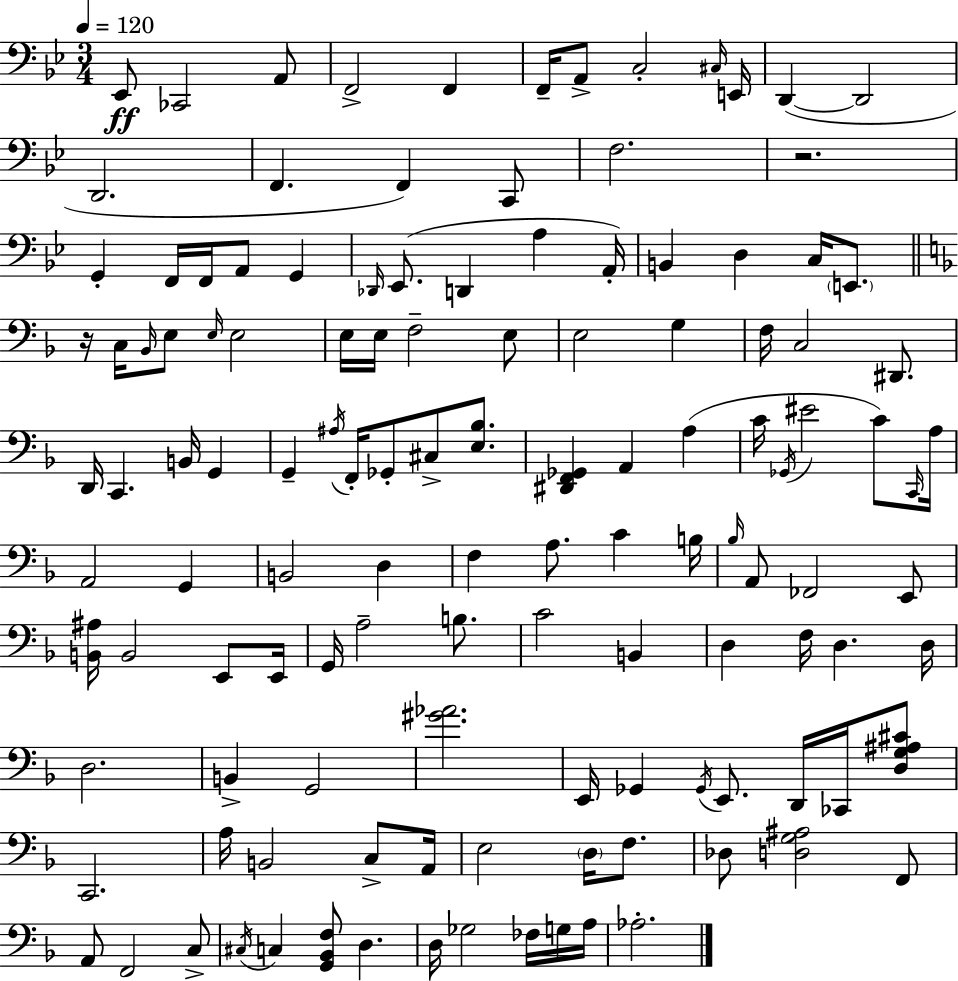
{
  \clef bass
  \numericTimeSignature
  \time 3/4
  \key g \minor
  \tempo 4 = 120
  ees,8\ff ces,2 a,8 | f,2-> f,4 | f,16-- a,8-> c2-. \grace { cis16 } e,16 | d,4~( d,2 | \break d,2. | f,4. f,4) c,8 | f2. | r2. | \break g,4-. f,16 f,16 a,8 g,4 | \grace { des,16 }( ees,8. d,4 a4 a,16-.) | b,4 d4 c16 \parenthesize e,8. | \bar "||" \break \key f \major r16 c16 \grace { bes,16 } e8 \grace { e16 } e2 | e16 e16 f2-- e8 | e2 g4 | f16 c2 dis,8. | \break d,16 c,4. b,16 g,4 | g,4-- \acciaccatura { ais16 } f,16-. ges,8-. cis8-> <e bes>8. | <dis, f, ges,>4 a,4 a4( | c'16 \acciaccatura { ges,16 } eis'2 c'8) \grace { c,16 } a16 | \break a,2 g,4 | b,2 d4 | f4 a8. c'4 b16 | \grace { bes16 } a,8 fes,2 e,8 | \break <b, ais>16 b,2 e,8 e,16 | g,16 a2-- b8. | c'2 b,4 | d4 f16 d4. d16 | \break d2. | b,4-> g,2 | <gis' aes'>2. | e,16 ges,4 \acciaccatura { ges,16 } e,8. d,16 ces,16 <d g ais cis'>8 | \break c,2. | a16 b,2 c8-> a,16 | e2 \parenthesize d16 f8. | des8 <d g ais>2 f,8 | \break a,8 f,2 c8-> | \acciaccatura { cis16 } c4 <g, bes, f>8 d4. | d16 ges2 fes16 g16 a16 | aes2.-. | \break \bar "|."
}